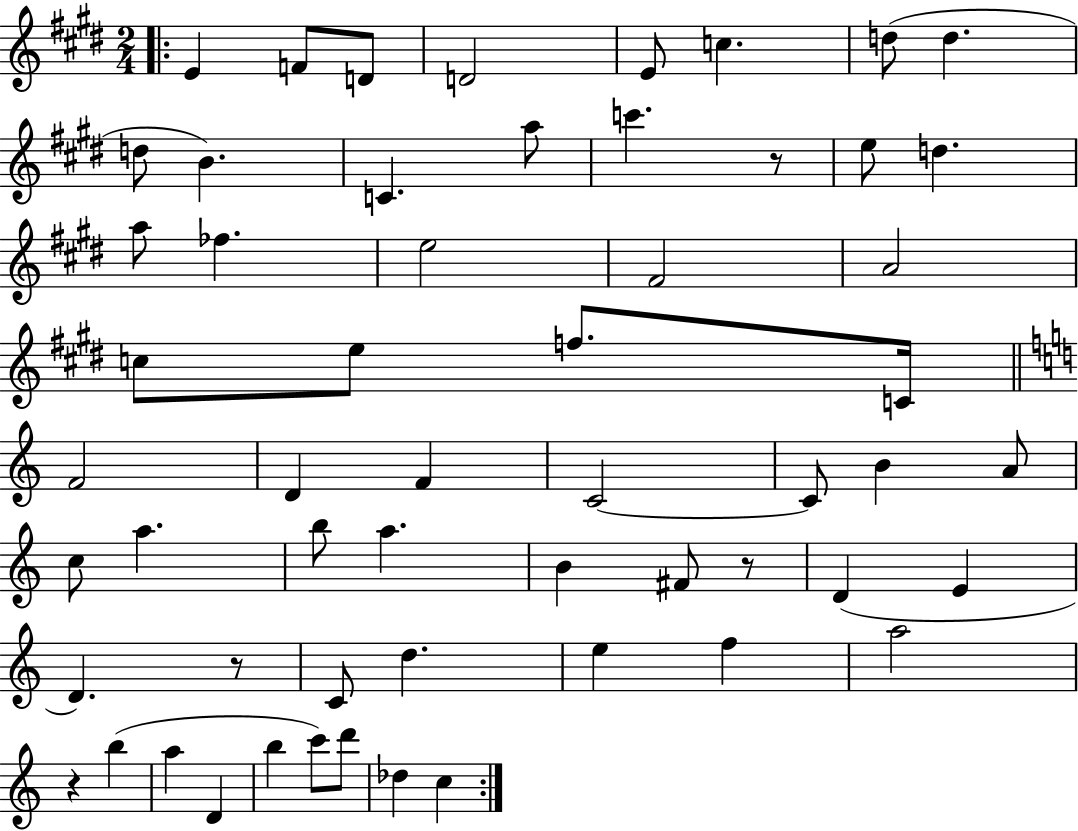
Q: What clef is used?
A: treble